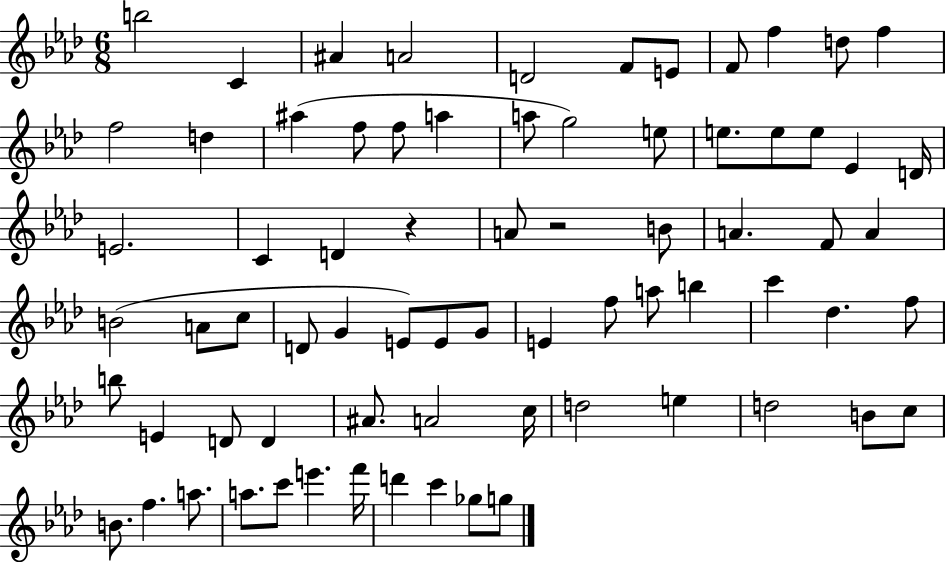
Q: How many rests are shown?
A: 2